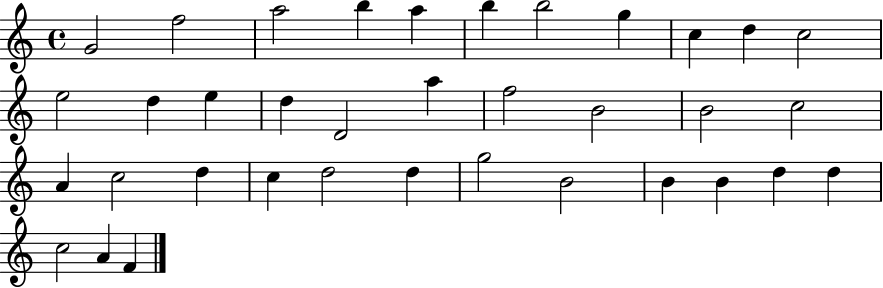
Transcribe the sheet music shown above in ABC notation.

X:1
T:
M:C
L:1/8
K:C
G4 f4 | a4 b2 a2 | b2 b4 g2 | c2 d2 c4 |
e4 d2 e2 | d2 D4 a2 | f4 B4 | B4 c4 |
A2 c4 d2 | c2 d4 d2 | g4 B4 | B2 B2 d2 d2 |
c4 A2 F2 |]